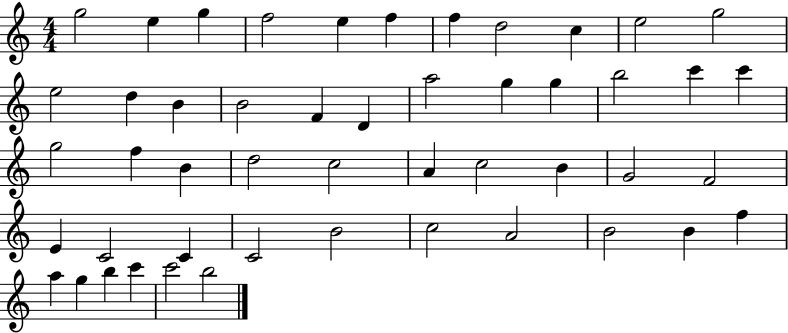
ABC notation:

X:1
T:
M:4/4
L:1/8
K:C
g4 e2 g2 | f4 e2 f2 | f2 d4 c2 | e4 g4 |
e4 d2 B2 | B4 F2 D2 | a4 g2 g2 | b4 c'2 c'2 |
g4 f2 B2 | d4 c4 | A2 c4 B2 | G4 F4 |
E2 C4 C2 | C4 B4 | c4 A4 | B4 B2 f2 |
a2 g2 b2 c'2 | c'4 b4 |]